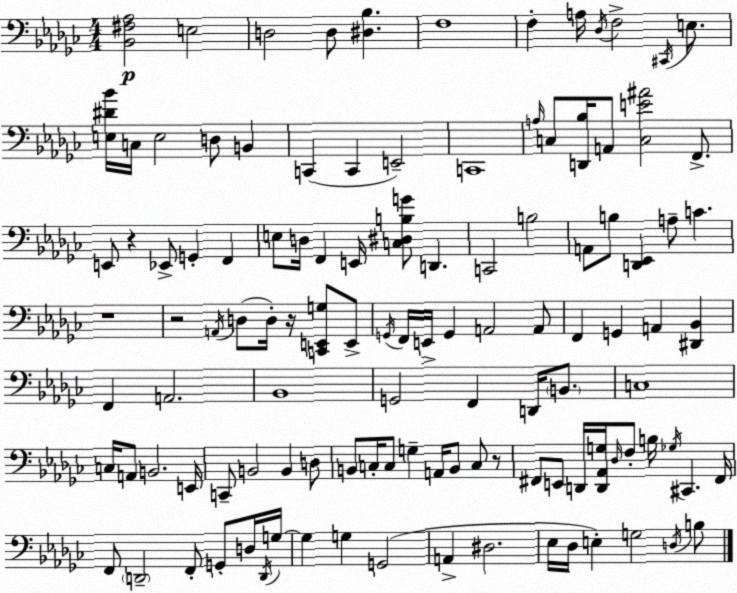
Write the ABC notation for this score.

X:1
T:
M:4/4
L:1/8
K:Ebm clef=bass
!p![B,,^F,A,]4 =E,4 | =D,4 =D, [^D,B,]3 | F,8 | .F,2 =A,/2 {/D,/2} !accent!F,4 {/^C,,/2} =E,3/2 |
[=E,^DB]/2 =C,/2 =E,4 =D, =B,,2 | (=C,,2 =C,,2 !tenuto!=E,,4) | =C,,8 | {=A,/2} =C, [=D,,B,]/2 =A,, [=C,=E^A]4 !accent!F,,3/2 |
=E,, z2 !accent!_E,, .=G,,2 F,,2 | =E, =D,/2 F,,2 =E,,/2 [=C,^D,=B,=G] =D,,3 | =C,,4 =B,4 | =A,, =B, [=D,,E,,]2 !tenuto!=A, =C3 |
z8 | z4 {/=A,,/2} (=D, .=D,/2) z/2 [=C,,=E,,=G,] !accent!=E,, | {/=G,,/2} F,,/2 !accent!=E,,/2 =G,,2 =A,,4 =A,, | F,,2 =G,,2 =A,,2 [^D,,B,,]2 |
F,,2 =A,,6 | B,,8 | =G,,4 F,,2 =D,,/2 =B,,3/2 | =C,8 |
=C,/2 =A,, =B,,6 =E,,/2 | !tenuto!=C,, =B,,4 =B,,2 =D, | =B,, .=C,/2 =C, !tenuto!=G,2 =A,,/2 =B,, =C, z | ^F,, =E,, =D,,/2 [=D,,A,,=G,]/2 {_D,/2} .=F, =B,/2 {/_G,/2} ^C,,3 ^F,,/2 |
F,, !tenuto!=D,,4 .F,, .=G,, =D,/2 {/=D,,/2} =G,/2- | =G,2 =G,2 (=G,,4 | !accent!=A,,2 ^D,6 | E,/2 D,/2 .=E,2) =G,4 {/=D,/2} =B, |]